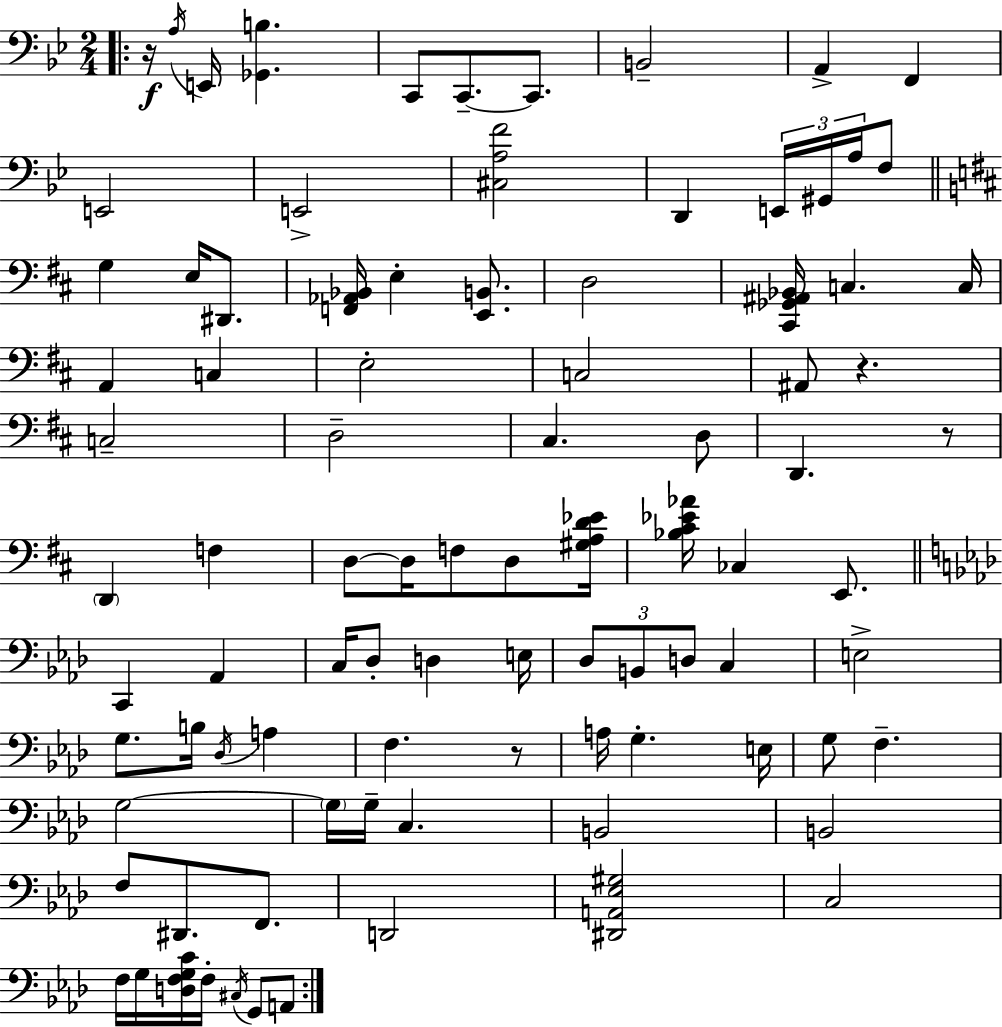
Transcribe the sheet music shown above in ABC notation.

X:1
T:
M:2/4
L:1/8
K:Gm clef=bass
|: !f!z/2 {/A,/2} =E,,/2 [_G,,=B,]3 | C,, !tenuto!C,,3/2- C,,3/2 | !tenuto!=B,,4 | !accent!A,,2 F,,2 |
=E,,4 | !accent!=E,,4 | [^C,A,F]4 | D,,2 (3=E,,/2 ^G,,/2 A,/2 F, ||
K:D clef=bass
G,2 E,/2 ^D,,3/2 | [=F,,_A,,_B,,]/2 .E,2 [E,,=B,,]3/2 | D,4 | [C,,_G,,^A,,_B,,]/2 =C,3 =C,/2 |
A,,2 =C,2 | .E,4 | =C,4 | ^A,, z3 |
!tenuto!=C,4 | !tenuto!D,4 | C,3 D, | D,,3 z |
D,,2 =F,2 | D,- D,/2 =F, D, [^G,A,D_E]/2 | [_B,C_E_A]/2 _C,2 =E,,3/2 ||
K:Ab clef=bass
C,,2 A,,2 | C,/2 .D, =D,2 =E,/2 | (3D, =B,, =D, C,2 | !accent!=E,4 |
G,3/2 =B,/2 {/D,/2} =A,2 | F,3 z | =A,/2 .G,3 =E,/2 | G, !tenuto!F,3 |
G,4- | G,/2 !tenuto!G,/2 C,3 | =B,,4 | =B,,4 |
F, ^D,,3/2 F,,3/2 | =D,,4 | [^D,,=A,,E,^G,]4 | C,4 |
F,/2 G,/2 [=D,F,G,C]/2 .F,/2 {/^C,/2} G,, =A,, :|